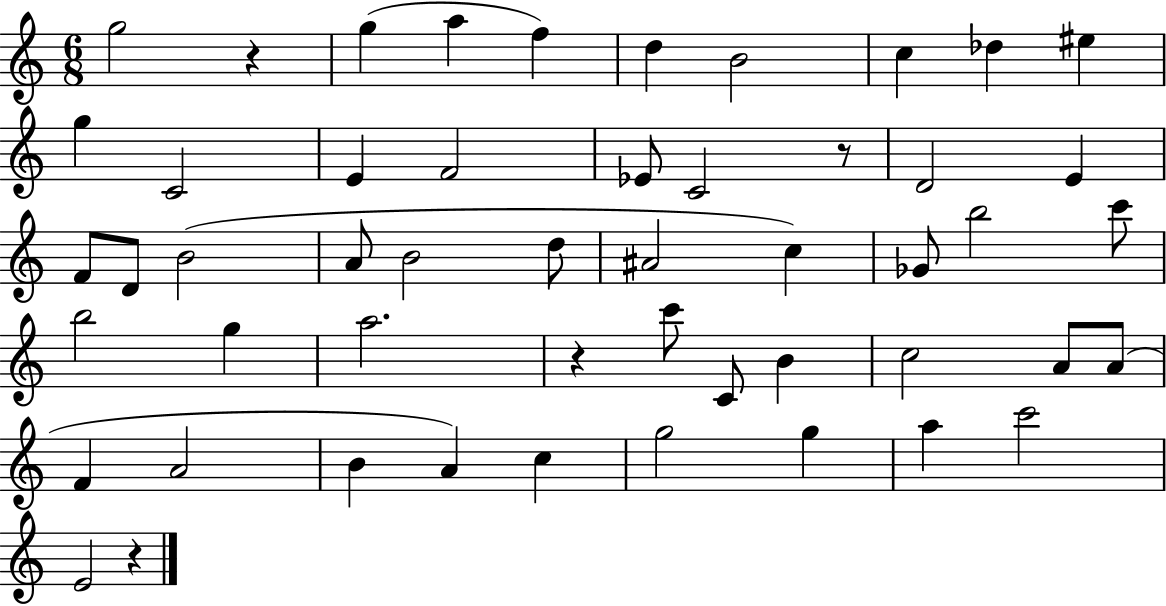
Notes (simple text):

G5/h R/q G5/q A5/q F5/q D5/q B4/h C5/q Db5/q E#5/q G5/q C4/h E4/q F4/h Eb4/e C4/h R/e D4/h E4/q F4/e D4/e B4/h A4/e B4/h D5/e A#4/h C5/q Gb4/e B5/h C6/e B5/h G5/q A5/h. R/q C6/e C4/e B4/q C5/h A4/e A4/e F4/q A4/h B4/q A4/q C5/q G5/h G5/q A5/q C6/h E4/h R/q